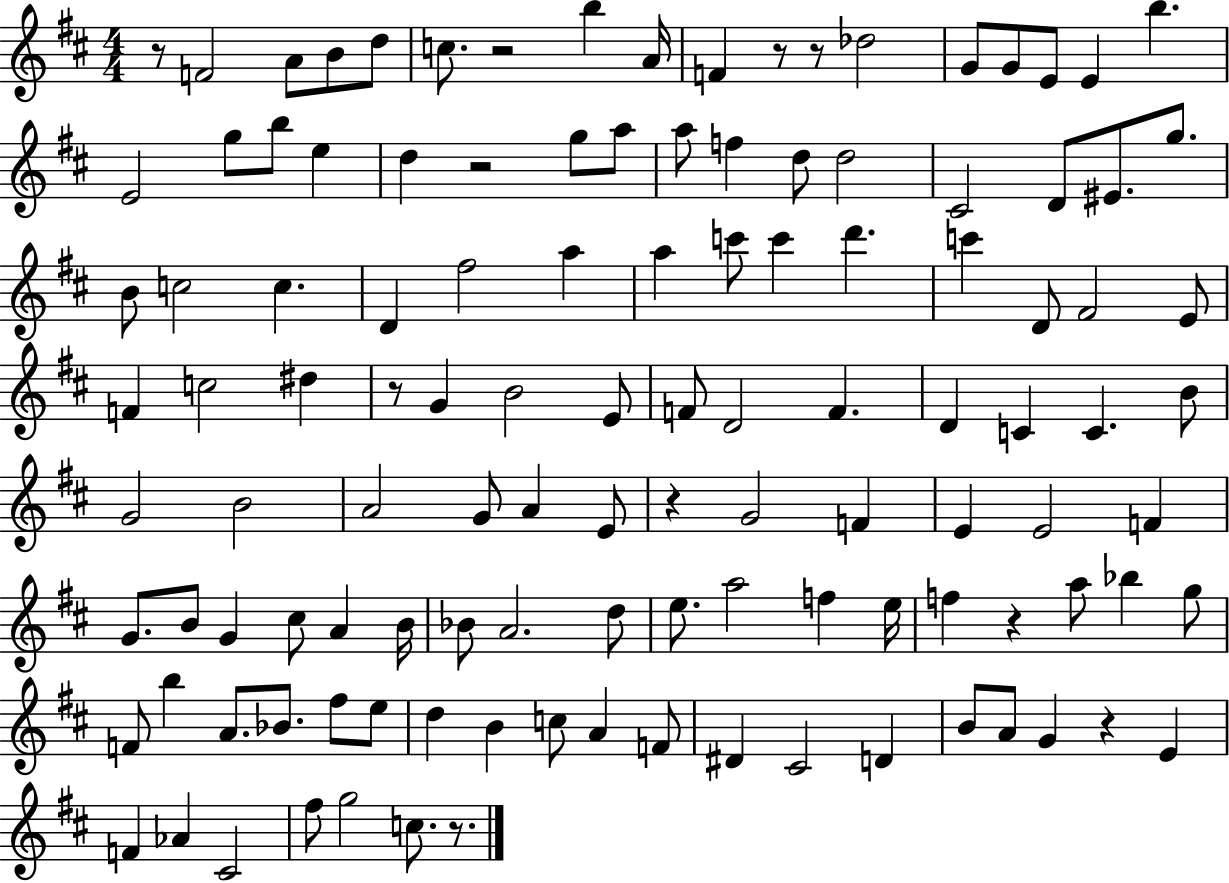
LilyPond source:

{
  \clef treble
  \numericTimeSignature
  \time 4/4
  \key d \major
  r8 f'2 a'8 b'8 d''8 | c''8. r2 b''4 a'16 | f'4 r8 r8 des''2 | g'8 g'8 e'8 e'4 b''4. | \break e'2 g''8 b''8 e''4 | d''4 r2 g''8 a''8 | a''8 f''4 d''8 d''2 | cis'2 d'8 eis'8. g''8. | \break b'8 c''2 c''4. | d'4 fis''2 a''4 | a''4 c'''8 c'''4 d'''4. | c'''4 d'8 fis'2 e'8 | \break f'4 c''2 dis''4 | r8 g'4 b'2 e'8 | f'8 d'2 f'4. | d'4 c'4 c'4. b'8 | \break g'2 b'2 | a'2 g'8 a'4 e'8 | r4 g'2 f'4 | e'4 e'2 f'4 | \break g'8. b'8 g'4 cis''8 a'4 b'16 | bes'8 a'2. d''8 | e''8. a''2 f''4 e''16 | f''4 r4 a''8 bes''4 g''8 | \break f'8 b''4 a'8. bes'8. fis''8 e''8 | d''4 b'4 c''8 a'4 f'8 | dis'4 cis'2 d'4 | b'8 a'8 g'4 r4 e'4 | \break f'4 aes'4 cis'2 | fis''8 g''2 c''8. r8. | \bar "|."
}